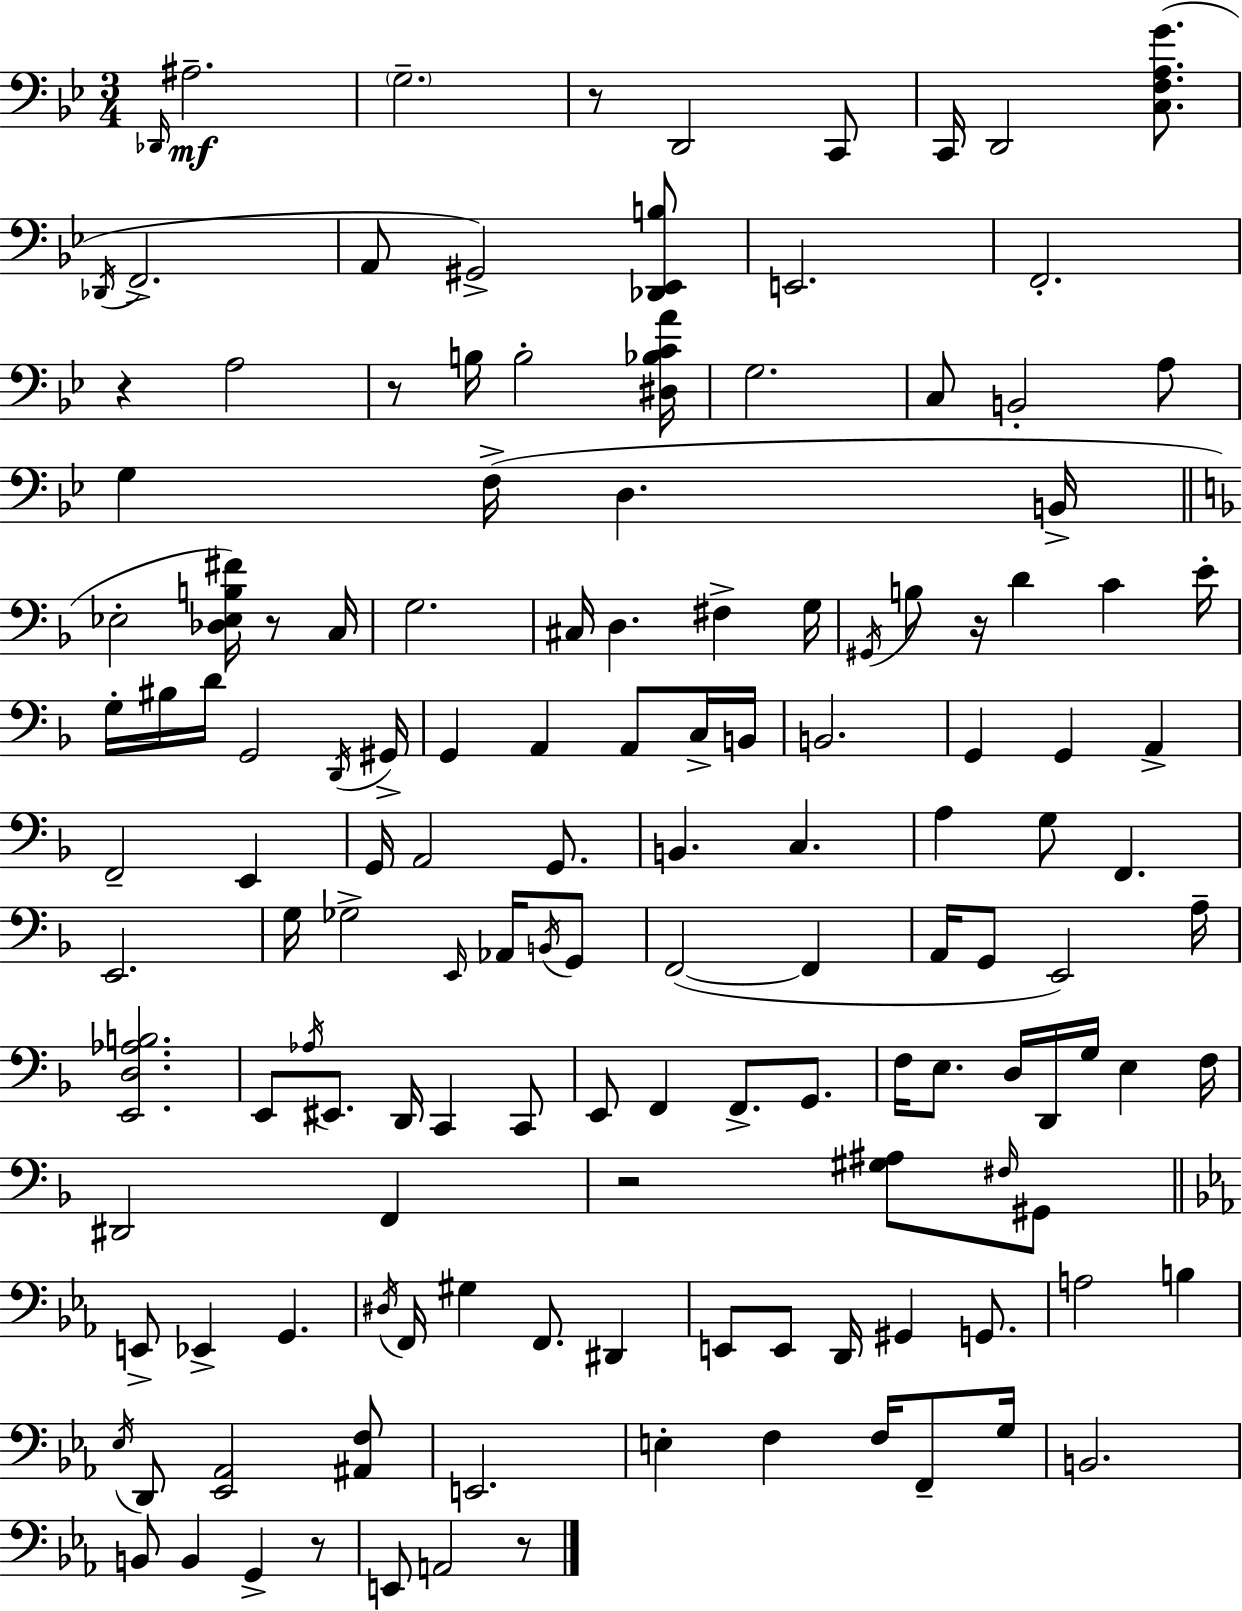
X:1
T:
M:3/4
L:1/8
K:Gm clef=bass
{_D,,/2} !mf!!tenuto!^A,6 | !tenuto!G,6 | z D,,4 C,, | C,,/2 D,,4 ([C,F,A,G]3/2 |
{/_D,,/2} !accent!F,,6 | A,, !accent!^G,,4) [_D,,E,,=B,] | =E,,6 | .F,,6 |
z2 A,4 | z =B,/2 .=B,4 [^D,_B,CA]/2 | G,6 | C, .=B,,4 A, |
G,2 (!accent!F,/2 D,3 !accent!=B,,/2 ||
K:F clef=bass
._E,4 [_D,_E,=B,^F]/2) z C,/2 | G,6 | ^C,/2 D,3 !accent!^F,2 G,/2 | {/^G,,/2} =B, z/2 D2 C2 .E/2 |
.G,/2 ^B,/2 D/2 G,,4 {/D,,/2} !accent!^G,,/2 | G,,2 A,,2 A,, !accent!C,/2 =B,,/2 | =B,,6 | G,,2 G,,2 !accent!A,,2 |
!tenuto!F,,4 E,,2 | G,,/2 A,,4 G,,3/2 | =B,,3 C,3 | A,2 G, F,,3 |
E,,6 | G,/2 !accent!_G,4 {E,,/2} _A,,/2 {/=B,,/2} =G,, | (F,,4- F,,2 | A,,/2 G,, E,,4) !tenuto!A,/2 |
[E,,D,_A,=B,]6 | E,, {/_A,/2} ^E,,3/2 D,,/2 C,,2 C,, | E,, F,,2 !accent!F,,3/2 G,,3/2 | F,/2 E,3/2 D,/2 D,,/2 G,/2 E,2 F,/2 |
^D,,4 F,,2 | z4 [^G,^A,] {^F,/2} ^G,, ||
K:Eb clef=bass
!accent!=E,, !accent!_E,,2 G,,3 | {/^D,/2} F,,/2 ^G,2 F,,3/2 ^D,,2 | =E,, =E,, D,,/2 ^G,,2 =G,,3/2 | =A,4 =B,2 |
{/E,/2} D,, [E,,A,,]4 [^A,,F,] | =E,,6 | .=E,2 F,2 F,/2 !tenuto!F,, G,/2 | =B,,6 |
=B,, =B,,2 !accent!G,,2 z | =E,, =A,,4 z |]